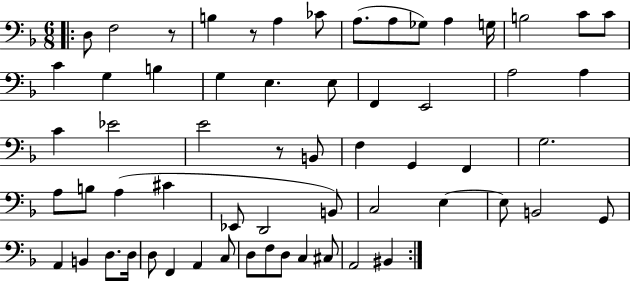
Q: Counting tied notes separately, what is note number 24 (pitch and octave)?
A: C4